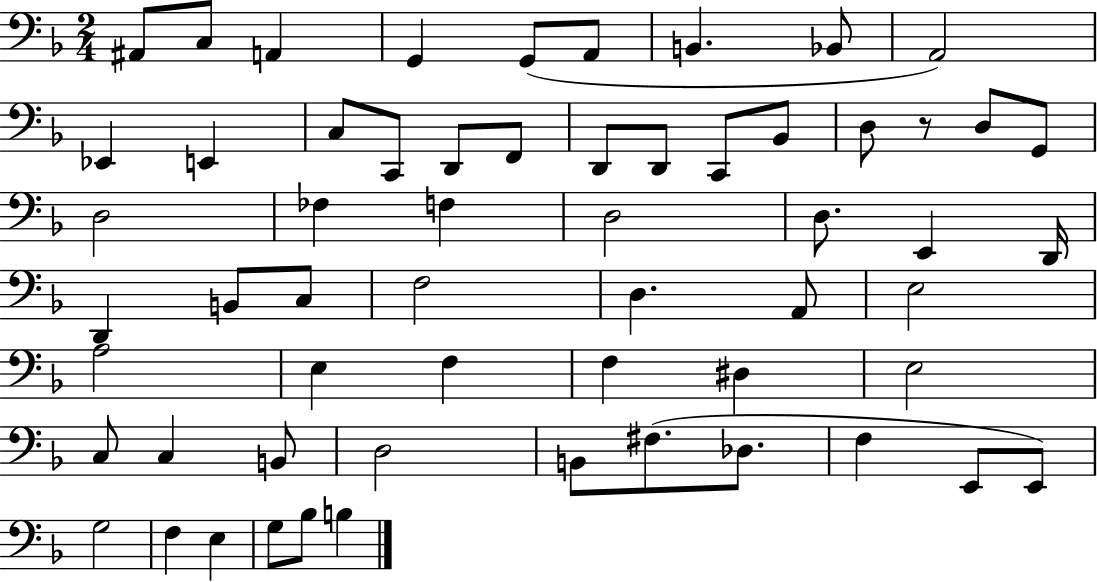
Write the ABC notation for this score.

X:1
T:
M:2/4
L:1/8
K:F clef=bass
^A,, C, =A,,2 | G,,2 (G,, A,, | =B,,3 _B,, | A,,4) |
_E,,2 =E,,2 | C, C,, D,, F,, | D,, D,, C,, B,, | D, z D, G,, |
D,4 | _F,2 =F,2 | D,4 | D,3/2 E,,2 D,,/2 |
D,,2 =B,, C, | F,4 | D,3 A,, | E,4 |
A,4 | E,2 F,2 | F,2 ^D,2 | E,4 |
C, C,2 =B,, | D,4 | =B,, (^F,3/2 _D,3/2 | F,2 E,, E,,) |
G,4 | F,2 E,2 | G, B, =B,2 |]